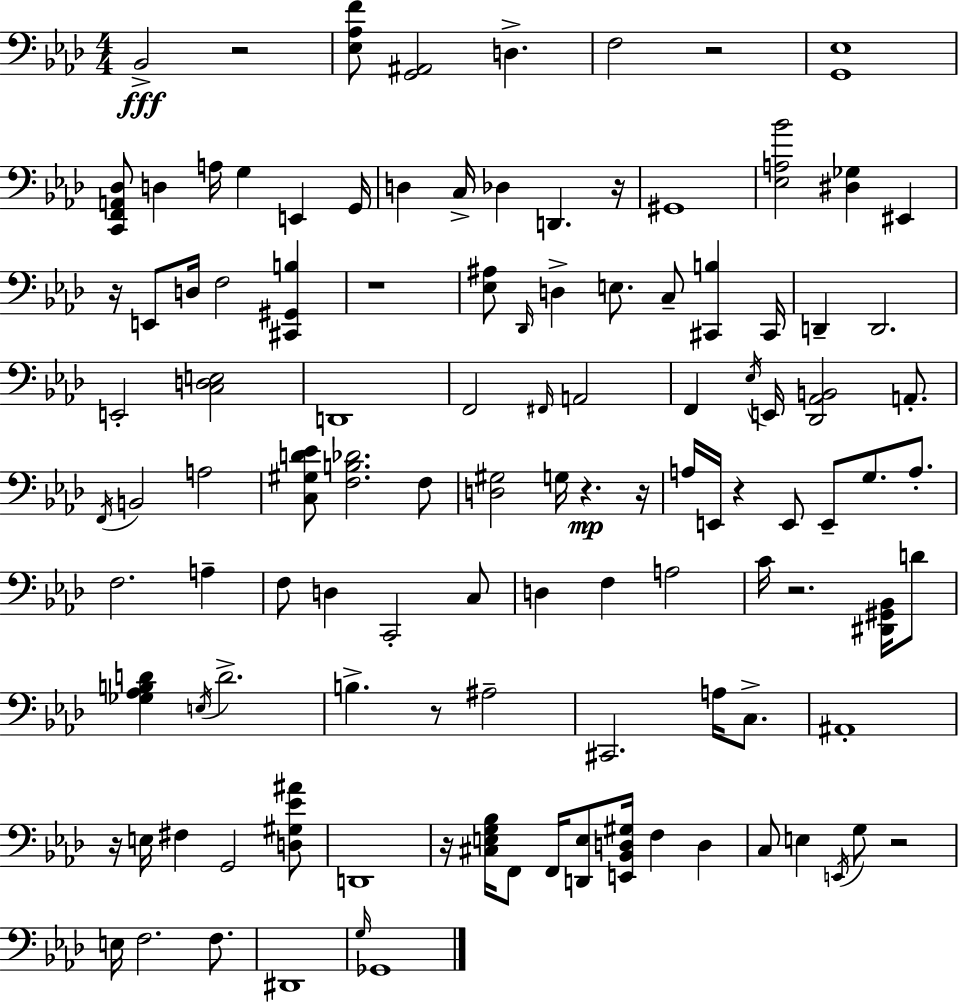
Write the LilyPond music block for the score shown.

{
  \clef bass
  \numericTimeSignature
  \time 4/4
  \key aes \major
  bes,2->\fff r2 | <ees aes f'>8 <g, ais,>2 d4.-> | f2 r2 | <g, ees>1 | \break <c, f, a, des>8 d4 a16 g4 e,4 g,16 | d4 c16-> des4 d,4. r16 | gis,1 | <ees a bes'>2 <dis ges>4 eis,4 | \break r16 e,8 d16 f2 <cis, gis, b>4 | r1 | <ees ais>8 \grace { des,16 } d4-> e8. c8-- <cis, b>4 cis,16 | d,4-- d,2. | \break e,2-. <c d e>2 | d,1 | f,2 \grace { fis,16 } a,2 | f,4 \acciaccatura { ees16 } e,16 <des, aes, b,>2 a,8.-. | \break \acciaccatura { f,16 } b,2 a2 | <c gis d' ees'>8 <f b des'>2. f8 | <d gis>2 g16 r4.\mp r16 | a16 e,16 r4 e,8 e,8-- g8. a8.-. | \break f2. a4-- | f8 d4 c,2-. c8 | d4 f4 a2 | c'16 r2. <dis, gis, bes,>16 d'8 | \break <ges aes b d'>4 \acciaccatura { e16 } d'2.-> | b4.-> r8 ais2-- | cis,2. a16 c8.-> | ais,1-. | \break r16 e16 fis4 g,2 <d gis ees' ais'>8 | d,1 | r16 <cis e g bes>16 f,8 f,16 <d, e>8 <e, bes, d gis>16 f4 d4 | c8 e4 \acciaccatura { e,16 } g8 r2 | \break e16 f2. f8. | dis,1 | \grace { g16 } ges,1 | \bar "|."
}